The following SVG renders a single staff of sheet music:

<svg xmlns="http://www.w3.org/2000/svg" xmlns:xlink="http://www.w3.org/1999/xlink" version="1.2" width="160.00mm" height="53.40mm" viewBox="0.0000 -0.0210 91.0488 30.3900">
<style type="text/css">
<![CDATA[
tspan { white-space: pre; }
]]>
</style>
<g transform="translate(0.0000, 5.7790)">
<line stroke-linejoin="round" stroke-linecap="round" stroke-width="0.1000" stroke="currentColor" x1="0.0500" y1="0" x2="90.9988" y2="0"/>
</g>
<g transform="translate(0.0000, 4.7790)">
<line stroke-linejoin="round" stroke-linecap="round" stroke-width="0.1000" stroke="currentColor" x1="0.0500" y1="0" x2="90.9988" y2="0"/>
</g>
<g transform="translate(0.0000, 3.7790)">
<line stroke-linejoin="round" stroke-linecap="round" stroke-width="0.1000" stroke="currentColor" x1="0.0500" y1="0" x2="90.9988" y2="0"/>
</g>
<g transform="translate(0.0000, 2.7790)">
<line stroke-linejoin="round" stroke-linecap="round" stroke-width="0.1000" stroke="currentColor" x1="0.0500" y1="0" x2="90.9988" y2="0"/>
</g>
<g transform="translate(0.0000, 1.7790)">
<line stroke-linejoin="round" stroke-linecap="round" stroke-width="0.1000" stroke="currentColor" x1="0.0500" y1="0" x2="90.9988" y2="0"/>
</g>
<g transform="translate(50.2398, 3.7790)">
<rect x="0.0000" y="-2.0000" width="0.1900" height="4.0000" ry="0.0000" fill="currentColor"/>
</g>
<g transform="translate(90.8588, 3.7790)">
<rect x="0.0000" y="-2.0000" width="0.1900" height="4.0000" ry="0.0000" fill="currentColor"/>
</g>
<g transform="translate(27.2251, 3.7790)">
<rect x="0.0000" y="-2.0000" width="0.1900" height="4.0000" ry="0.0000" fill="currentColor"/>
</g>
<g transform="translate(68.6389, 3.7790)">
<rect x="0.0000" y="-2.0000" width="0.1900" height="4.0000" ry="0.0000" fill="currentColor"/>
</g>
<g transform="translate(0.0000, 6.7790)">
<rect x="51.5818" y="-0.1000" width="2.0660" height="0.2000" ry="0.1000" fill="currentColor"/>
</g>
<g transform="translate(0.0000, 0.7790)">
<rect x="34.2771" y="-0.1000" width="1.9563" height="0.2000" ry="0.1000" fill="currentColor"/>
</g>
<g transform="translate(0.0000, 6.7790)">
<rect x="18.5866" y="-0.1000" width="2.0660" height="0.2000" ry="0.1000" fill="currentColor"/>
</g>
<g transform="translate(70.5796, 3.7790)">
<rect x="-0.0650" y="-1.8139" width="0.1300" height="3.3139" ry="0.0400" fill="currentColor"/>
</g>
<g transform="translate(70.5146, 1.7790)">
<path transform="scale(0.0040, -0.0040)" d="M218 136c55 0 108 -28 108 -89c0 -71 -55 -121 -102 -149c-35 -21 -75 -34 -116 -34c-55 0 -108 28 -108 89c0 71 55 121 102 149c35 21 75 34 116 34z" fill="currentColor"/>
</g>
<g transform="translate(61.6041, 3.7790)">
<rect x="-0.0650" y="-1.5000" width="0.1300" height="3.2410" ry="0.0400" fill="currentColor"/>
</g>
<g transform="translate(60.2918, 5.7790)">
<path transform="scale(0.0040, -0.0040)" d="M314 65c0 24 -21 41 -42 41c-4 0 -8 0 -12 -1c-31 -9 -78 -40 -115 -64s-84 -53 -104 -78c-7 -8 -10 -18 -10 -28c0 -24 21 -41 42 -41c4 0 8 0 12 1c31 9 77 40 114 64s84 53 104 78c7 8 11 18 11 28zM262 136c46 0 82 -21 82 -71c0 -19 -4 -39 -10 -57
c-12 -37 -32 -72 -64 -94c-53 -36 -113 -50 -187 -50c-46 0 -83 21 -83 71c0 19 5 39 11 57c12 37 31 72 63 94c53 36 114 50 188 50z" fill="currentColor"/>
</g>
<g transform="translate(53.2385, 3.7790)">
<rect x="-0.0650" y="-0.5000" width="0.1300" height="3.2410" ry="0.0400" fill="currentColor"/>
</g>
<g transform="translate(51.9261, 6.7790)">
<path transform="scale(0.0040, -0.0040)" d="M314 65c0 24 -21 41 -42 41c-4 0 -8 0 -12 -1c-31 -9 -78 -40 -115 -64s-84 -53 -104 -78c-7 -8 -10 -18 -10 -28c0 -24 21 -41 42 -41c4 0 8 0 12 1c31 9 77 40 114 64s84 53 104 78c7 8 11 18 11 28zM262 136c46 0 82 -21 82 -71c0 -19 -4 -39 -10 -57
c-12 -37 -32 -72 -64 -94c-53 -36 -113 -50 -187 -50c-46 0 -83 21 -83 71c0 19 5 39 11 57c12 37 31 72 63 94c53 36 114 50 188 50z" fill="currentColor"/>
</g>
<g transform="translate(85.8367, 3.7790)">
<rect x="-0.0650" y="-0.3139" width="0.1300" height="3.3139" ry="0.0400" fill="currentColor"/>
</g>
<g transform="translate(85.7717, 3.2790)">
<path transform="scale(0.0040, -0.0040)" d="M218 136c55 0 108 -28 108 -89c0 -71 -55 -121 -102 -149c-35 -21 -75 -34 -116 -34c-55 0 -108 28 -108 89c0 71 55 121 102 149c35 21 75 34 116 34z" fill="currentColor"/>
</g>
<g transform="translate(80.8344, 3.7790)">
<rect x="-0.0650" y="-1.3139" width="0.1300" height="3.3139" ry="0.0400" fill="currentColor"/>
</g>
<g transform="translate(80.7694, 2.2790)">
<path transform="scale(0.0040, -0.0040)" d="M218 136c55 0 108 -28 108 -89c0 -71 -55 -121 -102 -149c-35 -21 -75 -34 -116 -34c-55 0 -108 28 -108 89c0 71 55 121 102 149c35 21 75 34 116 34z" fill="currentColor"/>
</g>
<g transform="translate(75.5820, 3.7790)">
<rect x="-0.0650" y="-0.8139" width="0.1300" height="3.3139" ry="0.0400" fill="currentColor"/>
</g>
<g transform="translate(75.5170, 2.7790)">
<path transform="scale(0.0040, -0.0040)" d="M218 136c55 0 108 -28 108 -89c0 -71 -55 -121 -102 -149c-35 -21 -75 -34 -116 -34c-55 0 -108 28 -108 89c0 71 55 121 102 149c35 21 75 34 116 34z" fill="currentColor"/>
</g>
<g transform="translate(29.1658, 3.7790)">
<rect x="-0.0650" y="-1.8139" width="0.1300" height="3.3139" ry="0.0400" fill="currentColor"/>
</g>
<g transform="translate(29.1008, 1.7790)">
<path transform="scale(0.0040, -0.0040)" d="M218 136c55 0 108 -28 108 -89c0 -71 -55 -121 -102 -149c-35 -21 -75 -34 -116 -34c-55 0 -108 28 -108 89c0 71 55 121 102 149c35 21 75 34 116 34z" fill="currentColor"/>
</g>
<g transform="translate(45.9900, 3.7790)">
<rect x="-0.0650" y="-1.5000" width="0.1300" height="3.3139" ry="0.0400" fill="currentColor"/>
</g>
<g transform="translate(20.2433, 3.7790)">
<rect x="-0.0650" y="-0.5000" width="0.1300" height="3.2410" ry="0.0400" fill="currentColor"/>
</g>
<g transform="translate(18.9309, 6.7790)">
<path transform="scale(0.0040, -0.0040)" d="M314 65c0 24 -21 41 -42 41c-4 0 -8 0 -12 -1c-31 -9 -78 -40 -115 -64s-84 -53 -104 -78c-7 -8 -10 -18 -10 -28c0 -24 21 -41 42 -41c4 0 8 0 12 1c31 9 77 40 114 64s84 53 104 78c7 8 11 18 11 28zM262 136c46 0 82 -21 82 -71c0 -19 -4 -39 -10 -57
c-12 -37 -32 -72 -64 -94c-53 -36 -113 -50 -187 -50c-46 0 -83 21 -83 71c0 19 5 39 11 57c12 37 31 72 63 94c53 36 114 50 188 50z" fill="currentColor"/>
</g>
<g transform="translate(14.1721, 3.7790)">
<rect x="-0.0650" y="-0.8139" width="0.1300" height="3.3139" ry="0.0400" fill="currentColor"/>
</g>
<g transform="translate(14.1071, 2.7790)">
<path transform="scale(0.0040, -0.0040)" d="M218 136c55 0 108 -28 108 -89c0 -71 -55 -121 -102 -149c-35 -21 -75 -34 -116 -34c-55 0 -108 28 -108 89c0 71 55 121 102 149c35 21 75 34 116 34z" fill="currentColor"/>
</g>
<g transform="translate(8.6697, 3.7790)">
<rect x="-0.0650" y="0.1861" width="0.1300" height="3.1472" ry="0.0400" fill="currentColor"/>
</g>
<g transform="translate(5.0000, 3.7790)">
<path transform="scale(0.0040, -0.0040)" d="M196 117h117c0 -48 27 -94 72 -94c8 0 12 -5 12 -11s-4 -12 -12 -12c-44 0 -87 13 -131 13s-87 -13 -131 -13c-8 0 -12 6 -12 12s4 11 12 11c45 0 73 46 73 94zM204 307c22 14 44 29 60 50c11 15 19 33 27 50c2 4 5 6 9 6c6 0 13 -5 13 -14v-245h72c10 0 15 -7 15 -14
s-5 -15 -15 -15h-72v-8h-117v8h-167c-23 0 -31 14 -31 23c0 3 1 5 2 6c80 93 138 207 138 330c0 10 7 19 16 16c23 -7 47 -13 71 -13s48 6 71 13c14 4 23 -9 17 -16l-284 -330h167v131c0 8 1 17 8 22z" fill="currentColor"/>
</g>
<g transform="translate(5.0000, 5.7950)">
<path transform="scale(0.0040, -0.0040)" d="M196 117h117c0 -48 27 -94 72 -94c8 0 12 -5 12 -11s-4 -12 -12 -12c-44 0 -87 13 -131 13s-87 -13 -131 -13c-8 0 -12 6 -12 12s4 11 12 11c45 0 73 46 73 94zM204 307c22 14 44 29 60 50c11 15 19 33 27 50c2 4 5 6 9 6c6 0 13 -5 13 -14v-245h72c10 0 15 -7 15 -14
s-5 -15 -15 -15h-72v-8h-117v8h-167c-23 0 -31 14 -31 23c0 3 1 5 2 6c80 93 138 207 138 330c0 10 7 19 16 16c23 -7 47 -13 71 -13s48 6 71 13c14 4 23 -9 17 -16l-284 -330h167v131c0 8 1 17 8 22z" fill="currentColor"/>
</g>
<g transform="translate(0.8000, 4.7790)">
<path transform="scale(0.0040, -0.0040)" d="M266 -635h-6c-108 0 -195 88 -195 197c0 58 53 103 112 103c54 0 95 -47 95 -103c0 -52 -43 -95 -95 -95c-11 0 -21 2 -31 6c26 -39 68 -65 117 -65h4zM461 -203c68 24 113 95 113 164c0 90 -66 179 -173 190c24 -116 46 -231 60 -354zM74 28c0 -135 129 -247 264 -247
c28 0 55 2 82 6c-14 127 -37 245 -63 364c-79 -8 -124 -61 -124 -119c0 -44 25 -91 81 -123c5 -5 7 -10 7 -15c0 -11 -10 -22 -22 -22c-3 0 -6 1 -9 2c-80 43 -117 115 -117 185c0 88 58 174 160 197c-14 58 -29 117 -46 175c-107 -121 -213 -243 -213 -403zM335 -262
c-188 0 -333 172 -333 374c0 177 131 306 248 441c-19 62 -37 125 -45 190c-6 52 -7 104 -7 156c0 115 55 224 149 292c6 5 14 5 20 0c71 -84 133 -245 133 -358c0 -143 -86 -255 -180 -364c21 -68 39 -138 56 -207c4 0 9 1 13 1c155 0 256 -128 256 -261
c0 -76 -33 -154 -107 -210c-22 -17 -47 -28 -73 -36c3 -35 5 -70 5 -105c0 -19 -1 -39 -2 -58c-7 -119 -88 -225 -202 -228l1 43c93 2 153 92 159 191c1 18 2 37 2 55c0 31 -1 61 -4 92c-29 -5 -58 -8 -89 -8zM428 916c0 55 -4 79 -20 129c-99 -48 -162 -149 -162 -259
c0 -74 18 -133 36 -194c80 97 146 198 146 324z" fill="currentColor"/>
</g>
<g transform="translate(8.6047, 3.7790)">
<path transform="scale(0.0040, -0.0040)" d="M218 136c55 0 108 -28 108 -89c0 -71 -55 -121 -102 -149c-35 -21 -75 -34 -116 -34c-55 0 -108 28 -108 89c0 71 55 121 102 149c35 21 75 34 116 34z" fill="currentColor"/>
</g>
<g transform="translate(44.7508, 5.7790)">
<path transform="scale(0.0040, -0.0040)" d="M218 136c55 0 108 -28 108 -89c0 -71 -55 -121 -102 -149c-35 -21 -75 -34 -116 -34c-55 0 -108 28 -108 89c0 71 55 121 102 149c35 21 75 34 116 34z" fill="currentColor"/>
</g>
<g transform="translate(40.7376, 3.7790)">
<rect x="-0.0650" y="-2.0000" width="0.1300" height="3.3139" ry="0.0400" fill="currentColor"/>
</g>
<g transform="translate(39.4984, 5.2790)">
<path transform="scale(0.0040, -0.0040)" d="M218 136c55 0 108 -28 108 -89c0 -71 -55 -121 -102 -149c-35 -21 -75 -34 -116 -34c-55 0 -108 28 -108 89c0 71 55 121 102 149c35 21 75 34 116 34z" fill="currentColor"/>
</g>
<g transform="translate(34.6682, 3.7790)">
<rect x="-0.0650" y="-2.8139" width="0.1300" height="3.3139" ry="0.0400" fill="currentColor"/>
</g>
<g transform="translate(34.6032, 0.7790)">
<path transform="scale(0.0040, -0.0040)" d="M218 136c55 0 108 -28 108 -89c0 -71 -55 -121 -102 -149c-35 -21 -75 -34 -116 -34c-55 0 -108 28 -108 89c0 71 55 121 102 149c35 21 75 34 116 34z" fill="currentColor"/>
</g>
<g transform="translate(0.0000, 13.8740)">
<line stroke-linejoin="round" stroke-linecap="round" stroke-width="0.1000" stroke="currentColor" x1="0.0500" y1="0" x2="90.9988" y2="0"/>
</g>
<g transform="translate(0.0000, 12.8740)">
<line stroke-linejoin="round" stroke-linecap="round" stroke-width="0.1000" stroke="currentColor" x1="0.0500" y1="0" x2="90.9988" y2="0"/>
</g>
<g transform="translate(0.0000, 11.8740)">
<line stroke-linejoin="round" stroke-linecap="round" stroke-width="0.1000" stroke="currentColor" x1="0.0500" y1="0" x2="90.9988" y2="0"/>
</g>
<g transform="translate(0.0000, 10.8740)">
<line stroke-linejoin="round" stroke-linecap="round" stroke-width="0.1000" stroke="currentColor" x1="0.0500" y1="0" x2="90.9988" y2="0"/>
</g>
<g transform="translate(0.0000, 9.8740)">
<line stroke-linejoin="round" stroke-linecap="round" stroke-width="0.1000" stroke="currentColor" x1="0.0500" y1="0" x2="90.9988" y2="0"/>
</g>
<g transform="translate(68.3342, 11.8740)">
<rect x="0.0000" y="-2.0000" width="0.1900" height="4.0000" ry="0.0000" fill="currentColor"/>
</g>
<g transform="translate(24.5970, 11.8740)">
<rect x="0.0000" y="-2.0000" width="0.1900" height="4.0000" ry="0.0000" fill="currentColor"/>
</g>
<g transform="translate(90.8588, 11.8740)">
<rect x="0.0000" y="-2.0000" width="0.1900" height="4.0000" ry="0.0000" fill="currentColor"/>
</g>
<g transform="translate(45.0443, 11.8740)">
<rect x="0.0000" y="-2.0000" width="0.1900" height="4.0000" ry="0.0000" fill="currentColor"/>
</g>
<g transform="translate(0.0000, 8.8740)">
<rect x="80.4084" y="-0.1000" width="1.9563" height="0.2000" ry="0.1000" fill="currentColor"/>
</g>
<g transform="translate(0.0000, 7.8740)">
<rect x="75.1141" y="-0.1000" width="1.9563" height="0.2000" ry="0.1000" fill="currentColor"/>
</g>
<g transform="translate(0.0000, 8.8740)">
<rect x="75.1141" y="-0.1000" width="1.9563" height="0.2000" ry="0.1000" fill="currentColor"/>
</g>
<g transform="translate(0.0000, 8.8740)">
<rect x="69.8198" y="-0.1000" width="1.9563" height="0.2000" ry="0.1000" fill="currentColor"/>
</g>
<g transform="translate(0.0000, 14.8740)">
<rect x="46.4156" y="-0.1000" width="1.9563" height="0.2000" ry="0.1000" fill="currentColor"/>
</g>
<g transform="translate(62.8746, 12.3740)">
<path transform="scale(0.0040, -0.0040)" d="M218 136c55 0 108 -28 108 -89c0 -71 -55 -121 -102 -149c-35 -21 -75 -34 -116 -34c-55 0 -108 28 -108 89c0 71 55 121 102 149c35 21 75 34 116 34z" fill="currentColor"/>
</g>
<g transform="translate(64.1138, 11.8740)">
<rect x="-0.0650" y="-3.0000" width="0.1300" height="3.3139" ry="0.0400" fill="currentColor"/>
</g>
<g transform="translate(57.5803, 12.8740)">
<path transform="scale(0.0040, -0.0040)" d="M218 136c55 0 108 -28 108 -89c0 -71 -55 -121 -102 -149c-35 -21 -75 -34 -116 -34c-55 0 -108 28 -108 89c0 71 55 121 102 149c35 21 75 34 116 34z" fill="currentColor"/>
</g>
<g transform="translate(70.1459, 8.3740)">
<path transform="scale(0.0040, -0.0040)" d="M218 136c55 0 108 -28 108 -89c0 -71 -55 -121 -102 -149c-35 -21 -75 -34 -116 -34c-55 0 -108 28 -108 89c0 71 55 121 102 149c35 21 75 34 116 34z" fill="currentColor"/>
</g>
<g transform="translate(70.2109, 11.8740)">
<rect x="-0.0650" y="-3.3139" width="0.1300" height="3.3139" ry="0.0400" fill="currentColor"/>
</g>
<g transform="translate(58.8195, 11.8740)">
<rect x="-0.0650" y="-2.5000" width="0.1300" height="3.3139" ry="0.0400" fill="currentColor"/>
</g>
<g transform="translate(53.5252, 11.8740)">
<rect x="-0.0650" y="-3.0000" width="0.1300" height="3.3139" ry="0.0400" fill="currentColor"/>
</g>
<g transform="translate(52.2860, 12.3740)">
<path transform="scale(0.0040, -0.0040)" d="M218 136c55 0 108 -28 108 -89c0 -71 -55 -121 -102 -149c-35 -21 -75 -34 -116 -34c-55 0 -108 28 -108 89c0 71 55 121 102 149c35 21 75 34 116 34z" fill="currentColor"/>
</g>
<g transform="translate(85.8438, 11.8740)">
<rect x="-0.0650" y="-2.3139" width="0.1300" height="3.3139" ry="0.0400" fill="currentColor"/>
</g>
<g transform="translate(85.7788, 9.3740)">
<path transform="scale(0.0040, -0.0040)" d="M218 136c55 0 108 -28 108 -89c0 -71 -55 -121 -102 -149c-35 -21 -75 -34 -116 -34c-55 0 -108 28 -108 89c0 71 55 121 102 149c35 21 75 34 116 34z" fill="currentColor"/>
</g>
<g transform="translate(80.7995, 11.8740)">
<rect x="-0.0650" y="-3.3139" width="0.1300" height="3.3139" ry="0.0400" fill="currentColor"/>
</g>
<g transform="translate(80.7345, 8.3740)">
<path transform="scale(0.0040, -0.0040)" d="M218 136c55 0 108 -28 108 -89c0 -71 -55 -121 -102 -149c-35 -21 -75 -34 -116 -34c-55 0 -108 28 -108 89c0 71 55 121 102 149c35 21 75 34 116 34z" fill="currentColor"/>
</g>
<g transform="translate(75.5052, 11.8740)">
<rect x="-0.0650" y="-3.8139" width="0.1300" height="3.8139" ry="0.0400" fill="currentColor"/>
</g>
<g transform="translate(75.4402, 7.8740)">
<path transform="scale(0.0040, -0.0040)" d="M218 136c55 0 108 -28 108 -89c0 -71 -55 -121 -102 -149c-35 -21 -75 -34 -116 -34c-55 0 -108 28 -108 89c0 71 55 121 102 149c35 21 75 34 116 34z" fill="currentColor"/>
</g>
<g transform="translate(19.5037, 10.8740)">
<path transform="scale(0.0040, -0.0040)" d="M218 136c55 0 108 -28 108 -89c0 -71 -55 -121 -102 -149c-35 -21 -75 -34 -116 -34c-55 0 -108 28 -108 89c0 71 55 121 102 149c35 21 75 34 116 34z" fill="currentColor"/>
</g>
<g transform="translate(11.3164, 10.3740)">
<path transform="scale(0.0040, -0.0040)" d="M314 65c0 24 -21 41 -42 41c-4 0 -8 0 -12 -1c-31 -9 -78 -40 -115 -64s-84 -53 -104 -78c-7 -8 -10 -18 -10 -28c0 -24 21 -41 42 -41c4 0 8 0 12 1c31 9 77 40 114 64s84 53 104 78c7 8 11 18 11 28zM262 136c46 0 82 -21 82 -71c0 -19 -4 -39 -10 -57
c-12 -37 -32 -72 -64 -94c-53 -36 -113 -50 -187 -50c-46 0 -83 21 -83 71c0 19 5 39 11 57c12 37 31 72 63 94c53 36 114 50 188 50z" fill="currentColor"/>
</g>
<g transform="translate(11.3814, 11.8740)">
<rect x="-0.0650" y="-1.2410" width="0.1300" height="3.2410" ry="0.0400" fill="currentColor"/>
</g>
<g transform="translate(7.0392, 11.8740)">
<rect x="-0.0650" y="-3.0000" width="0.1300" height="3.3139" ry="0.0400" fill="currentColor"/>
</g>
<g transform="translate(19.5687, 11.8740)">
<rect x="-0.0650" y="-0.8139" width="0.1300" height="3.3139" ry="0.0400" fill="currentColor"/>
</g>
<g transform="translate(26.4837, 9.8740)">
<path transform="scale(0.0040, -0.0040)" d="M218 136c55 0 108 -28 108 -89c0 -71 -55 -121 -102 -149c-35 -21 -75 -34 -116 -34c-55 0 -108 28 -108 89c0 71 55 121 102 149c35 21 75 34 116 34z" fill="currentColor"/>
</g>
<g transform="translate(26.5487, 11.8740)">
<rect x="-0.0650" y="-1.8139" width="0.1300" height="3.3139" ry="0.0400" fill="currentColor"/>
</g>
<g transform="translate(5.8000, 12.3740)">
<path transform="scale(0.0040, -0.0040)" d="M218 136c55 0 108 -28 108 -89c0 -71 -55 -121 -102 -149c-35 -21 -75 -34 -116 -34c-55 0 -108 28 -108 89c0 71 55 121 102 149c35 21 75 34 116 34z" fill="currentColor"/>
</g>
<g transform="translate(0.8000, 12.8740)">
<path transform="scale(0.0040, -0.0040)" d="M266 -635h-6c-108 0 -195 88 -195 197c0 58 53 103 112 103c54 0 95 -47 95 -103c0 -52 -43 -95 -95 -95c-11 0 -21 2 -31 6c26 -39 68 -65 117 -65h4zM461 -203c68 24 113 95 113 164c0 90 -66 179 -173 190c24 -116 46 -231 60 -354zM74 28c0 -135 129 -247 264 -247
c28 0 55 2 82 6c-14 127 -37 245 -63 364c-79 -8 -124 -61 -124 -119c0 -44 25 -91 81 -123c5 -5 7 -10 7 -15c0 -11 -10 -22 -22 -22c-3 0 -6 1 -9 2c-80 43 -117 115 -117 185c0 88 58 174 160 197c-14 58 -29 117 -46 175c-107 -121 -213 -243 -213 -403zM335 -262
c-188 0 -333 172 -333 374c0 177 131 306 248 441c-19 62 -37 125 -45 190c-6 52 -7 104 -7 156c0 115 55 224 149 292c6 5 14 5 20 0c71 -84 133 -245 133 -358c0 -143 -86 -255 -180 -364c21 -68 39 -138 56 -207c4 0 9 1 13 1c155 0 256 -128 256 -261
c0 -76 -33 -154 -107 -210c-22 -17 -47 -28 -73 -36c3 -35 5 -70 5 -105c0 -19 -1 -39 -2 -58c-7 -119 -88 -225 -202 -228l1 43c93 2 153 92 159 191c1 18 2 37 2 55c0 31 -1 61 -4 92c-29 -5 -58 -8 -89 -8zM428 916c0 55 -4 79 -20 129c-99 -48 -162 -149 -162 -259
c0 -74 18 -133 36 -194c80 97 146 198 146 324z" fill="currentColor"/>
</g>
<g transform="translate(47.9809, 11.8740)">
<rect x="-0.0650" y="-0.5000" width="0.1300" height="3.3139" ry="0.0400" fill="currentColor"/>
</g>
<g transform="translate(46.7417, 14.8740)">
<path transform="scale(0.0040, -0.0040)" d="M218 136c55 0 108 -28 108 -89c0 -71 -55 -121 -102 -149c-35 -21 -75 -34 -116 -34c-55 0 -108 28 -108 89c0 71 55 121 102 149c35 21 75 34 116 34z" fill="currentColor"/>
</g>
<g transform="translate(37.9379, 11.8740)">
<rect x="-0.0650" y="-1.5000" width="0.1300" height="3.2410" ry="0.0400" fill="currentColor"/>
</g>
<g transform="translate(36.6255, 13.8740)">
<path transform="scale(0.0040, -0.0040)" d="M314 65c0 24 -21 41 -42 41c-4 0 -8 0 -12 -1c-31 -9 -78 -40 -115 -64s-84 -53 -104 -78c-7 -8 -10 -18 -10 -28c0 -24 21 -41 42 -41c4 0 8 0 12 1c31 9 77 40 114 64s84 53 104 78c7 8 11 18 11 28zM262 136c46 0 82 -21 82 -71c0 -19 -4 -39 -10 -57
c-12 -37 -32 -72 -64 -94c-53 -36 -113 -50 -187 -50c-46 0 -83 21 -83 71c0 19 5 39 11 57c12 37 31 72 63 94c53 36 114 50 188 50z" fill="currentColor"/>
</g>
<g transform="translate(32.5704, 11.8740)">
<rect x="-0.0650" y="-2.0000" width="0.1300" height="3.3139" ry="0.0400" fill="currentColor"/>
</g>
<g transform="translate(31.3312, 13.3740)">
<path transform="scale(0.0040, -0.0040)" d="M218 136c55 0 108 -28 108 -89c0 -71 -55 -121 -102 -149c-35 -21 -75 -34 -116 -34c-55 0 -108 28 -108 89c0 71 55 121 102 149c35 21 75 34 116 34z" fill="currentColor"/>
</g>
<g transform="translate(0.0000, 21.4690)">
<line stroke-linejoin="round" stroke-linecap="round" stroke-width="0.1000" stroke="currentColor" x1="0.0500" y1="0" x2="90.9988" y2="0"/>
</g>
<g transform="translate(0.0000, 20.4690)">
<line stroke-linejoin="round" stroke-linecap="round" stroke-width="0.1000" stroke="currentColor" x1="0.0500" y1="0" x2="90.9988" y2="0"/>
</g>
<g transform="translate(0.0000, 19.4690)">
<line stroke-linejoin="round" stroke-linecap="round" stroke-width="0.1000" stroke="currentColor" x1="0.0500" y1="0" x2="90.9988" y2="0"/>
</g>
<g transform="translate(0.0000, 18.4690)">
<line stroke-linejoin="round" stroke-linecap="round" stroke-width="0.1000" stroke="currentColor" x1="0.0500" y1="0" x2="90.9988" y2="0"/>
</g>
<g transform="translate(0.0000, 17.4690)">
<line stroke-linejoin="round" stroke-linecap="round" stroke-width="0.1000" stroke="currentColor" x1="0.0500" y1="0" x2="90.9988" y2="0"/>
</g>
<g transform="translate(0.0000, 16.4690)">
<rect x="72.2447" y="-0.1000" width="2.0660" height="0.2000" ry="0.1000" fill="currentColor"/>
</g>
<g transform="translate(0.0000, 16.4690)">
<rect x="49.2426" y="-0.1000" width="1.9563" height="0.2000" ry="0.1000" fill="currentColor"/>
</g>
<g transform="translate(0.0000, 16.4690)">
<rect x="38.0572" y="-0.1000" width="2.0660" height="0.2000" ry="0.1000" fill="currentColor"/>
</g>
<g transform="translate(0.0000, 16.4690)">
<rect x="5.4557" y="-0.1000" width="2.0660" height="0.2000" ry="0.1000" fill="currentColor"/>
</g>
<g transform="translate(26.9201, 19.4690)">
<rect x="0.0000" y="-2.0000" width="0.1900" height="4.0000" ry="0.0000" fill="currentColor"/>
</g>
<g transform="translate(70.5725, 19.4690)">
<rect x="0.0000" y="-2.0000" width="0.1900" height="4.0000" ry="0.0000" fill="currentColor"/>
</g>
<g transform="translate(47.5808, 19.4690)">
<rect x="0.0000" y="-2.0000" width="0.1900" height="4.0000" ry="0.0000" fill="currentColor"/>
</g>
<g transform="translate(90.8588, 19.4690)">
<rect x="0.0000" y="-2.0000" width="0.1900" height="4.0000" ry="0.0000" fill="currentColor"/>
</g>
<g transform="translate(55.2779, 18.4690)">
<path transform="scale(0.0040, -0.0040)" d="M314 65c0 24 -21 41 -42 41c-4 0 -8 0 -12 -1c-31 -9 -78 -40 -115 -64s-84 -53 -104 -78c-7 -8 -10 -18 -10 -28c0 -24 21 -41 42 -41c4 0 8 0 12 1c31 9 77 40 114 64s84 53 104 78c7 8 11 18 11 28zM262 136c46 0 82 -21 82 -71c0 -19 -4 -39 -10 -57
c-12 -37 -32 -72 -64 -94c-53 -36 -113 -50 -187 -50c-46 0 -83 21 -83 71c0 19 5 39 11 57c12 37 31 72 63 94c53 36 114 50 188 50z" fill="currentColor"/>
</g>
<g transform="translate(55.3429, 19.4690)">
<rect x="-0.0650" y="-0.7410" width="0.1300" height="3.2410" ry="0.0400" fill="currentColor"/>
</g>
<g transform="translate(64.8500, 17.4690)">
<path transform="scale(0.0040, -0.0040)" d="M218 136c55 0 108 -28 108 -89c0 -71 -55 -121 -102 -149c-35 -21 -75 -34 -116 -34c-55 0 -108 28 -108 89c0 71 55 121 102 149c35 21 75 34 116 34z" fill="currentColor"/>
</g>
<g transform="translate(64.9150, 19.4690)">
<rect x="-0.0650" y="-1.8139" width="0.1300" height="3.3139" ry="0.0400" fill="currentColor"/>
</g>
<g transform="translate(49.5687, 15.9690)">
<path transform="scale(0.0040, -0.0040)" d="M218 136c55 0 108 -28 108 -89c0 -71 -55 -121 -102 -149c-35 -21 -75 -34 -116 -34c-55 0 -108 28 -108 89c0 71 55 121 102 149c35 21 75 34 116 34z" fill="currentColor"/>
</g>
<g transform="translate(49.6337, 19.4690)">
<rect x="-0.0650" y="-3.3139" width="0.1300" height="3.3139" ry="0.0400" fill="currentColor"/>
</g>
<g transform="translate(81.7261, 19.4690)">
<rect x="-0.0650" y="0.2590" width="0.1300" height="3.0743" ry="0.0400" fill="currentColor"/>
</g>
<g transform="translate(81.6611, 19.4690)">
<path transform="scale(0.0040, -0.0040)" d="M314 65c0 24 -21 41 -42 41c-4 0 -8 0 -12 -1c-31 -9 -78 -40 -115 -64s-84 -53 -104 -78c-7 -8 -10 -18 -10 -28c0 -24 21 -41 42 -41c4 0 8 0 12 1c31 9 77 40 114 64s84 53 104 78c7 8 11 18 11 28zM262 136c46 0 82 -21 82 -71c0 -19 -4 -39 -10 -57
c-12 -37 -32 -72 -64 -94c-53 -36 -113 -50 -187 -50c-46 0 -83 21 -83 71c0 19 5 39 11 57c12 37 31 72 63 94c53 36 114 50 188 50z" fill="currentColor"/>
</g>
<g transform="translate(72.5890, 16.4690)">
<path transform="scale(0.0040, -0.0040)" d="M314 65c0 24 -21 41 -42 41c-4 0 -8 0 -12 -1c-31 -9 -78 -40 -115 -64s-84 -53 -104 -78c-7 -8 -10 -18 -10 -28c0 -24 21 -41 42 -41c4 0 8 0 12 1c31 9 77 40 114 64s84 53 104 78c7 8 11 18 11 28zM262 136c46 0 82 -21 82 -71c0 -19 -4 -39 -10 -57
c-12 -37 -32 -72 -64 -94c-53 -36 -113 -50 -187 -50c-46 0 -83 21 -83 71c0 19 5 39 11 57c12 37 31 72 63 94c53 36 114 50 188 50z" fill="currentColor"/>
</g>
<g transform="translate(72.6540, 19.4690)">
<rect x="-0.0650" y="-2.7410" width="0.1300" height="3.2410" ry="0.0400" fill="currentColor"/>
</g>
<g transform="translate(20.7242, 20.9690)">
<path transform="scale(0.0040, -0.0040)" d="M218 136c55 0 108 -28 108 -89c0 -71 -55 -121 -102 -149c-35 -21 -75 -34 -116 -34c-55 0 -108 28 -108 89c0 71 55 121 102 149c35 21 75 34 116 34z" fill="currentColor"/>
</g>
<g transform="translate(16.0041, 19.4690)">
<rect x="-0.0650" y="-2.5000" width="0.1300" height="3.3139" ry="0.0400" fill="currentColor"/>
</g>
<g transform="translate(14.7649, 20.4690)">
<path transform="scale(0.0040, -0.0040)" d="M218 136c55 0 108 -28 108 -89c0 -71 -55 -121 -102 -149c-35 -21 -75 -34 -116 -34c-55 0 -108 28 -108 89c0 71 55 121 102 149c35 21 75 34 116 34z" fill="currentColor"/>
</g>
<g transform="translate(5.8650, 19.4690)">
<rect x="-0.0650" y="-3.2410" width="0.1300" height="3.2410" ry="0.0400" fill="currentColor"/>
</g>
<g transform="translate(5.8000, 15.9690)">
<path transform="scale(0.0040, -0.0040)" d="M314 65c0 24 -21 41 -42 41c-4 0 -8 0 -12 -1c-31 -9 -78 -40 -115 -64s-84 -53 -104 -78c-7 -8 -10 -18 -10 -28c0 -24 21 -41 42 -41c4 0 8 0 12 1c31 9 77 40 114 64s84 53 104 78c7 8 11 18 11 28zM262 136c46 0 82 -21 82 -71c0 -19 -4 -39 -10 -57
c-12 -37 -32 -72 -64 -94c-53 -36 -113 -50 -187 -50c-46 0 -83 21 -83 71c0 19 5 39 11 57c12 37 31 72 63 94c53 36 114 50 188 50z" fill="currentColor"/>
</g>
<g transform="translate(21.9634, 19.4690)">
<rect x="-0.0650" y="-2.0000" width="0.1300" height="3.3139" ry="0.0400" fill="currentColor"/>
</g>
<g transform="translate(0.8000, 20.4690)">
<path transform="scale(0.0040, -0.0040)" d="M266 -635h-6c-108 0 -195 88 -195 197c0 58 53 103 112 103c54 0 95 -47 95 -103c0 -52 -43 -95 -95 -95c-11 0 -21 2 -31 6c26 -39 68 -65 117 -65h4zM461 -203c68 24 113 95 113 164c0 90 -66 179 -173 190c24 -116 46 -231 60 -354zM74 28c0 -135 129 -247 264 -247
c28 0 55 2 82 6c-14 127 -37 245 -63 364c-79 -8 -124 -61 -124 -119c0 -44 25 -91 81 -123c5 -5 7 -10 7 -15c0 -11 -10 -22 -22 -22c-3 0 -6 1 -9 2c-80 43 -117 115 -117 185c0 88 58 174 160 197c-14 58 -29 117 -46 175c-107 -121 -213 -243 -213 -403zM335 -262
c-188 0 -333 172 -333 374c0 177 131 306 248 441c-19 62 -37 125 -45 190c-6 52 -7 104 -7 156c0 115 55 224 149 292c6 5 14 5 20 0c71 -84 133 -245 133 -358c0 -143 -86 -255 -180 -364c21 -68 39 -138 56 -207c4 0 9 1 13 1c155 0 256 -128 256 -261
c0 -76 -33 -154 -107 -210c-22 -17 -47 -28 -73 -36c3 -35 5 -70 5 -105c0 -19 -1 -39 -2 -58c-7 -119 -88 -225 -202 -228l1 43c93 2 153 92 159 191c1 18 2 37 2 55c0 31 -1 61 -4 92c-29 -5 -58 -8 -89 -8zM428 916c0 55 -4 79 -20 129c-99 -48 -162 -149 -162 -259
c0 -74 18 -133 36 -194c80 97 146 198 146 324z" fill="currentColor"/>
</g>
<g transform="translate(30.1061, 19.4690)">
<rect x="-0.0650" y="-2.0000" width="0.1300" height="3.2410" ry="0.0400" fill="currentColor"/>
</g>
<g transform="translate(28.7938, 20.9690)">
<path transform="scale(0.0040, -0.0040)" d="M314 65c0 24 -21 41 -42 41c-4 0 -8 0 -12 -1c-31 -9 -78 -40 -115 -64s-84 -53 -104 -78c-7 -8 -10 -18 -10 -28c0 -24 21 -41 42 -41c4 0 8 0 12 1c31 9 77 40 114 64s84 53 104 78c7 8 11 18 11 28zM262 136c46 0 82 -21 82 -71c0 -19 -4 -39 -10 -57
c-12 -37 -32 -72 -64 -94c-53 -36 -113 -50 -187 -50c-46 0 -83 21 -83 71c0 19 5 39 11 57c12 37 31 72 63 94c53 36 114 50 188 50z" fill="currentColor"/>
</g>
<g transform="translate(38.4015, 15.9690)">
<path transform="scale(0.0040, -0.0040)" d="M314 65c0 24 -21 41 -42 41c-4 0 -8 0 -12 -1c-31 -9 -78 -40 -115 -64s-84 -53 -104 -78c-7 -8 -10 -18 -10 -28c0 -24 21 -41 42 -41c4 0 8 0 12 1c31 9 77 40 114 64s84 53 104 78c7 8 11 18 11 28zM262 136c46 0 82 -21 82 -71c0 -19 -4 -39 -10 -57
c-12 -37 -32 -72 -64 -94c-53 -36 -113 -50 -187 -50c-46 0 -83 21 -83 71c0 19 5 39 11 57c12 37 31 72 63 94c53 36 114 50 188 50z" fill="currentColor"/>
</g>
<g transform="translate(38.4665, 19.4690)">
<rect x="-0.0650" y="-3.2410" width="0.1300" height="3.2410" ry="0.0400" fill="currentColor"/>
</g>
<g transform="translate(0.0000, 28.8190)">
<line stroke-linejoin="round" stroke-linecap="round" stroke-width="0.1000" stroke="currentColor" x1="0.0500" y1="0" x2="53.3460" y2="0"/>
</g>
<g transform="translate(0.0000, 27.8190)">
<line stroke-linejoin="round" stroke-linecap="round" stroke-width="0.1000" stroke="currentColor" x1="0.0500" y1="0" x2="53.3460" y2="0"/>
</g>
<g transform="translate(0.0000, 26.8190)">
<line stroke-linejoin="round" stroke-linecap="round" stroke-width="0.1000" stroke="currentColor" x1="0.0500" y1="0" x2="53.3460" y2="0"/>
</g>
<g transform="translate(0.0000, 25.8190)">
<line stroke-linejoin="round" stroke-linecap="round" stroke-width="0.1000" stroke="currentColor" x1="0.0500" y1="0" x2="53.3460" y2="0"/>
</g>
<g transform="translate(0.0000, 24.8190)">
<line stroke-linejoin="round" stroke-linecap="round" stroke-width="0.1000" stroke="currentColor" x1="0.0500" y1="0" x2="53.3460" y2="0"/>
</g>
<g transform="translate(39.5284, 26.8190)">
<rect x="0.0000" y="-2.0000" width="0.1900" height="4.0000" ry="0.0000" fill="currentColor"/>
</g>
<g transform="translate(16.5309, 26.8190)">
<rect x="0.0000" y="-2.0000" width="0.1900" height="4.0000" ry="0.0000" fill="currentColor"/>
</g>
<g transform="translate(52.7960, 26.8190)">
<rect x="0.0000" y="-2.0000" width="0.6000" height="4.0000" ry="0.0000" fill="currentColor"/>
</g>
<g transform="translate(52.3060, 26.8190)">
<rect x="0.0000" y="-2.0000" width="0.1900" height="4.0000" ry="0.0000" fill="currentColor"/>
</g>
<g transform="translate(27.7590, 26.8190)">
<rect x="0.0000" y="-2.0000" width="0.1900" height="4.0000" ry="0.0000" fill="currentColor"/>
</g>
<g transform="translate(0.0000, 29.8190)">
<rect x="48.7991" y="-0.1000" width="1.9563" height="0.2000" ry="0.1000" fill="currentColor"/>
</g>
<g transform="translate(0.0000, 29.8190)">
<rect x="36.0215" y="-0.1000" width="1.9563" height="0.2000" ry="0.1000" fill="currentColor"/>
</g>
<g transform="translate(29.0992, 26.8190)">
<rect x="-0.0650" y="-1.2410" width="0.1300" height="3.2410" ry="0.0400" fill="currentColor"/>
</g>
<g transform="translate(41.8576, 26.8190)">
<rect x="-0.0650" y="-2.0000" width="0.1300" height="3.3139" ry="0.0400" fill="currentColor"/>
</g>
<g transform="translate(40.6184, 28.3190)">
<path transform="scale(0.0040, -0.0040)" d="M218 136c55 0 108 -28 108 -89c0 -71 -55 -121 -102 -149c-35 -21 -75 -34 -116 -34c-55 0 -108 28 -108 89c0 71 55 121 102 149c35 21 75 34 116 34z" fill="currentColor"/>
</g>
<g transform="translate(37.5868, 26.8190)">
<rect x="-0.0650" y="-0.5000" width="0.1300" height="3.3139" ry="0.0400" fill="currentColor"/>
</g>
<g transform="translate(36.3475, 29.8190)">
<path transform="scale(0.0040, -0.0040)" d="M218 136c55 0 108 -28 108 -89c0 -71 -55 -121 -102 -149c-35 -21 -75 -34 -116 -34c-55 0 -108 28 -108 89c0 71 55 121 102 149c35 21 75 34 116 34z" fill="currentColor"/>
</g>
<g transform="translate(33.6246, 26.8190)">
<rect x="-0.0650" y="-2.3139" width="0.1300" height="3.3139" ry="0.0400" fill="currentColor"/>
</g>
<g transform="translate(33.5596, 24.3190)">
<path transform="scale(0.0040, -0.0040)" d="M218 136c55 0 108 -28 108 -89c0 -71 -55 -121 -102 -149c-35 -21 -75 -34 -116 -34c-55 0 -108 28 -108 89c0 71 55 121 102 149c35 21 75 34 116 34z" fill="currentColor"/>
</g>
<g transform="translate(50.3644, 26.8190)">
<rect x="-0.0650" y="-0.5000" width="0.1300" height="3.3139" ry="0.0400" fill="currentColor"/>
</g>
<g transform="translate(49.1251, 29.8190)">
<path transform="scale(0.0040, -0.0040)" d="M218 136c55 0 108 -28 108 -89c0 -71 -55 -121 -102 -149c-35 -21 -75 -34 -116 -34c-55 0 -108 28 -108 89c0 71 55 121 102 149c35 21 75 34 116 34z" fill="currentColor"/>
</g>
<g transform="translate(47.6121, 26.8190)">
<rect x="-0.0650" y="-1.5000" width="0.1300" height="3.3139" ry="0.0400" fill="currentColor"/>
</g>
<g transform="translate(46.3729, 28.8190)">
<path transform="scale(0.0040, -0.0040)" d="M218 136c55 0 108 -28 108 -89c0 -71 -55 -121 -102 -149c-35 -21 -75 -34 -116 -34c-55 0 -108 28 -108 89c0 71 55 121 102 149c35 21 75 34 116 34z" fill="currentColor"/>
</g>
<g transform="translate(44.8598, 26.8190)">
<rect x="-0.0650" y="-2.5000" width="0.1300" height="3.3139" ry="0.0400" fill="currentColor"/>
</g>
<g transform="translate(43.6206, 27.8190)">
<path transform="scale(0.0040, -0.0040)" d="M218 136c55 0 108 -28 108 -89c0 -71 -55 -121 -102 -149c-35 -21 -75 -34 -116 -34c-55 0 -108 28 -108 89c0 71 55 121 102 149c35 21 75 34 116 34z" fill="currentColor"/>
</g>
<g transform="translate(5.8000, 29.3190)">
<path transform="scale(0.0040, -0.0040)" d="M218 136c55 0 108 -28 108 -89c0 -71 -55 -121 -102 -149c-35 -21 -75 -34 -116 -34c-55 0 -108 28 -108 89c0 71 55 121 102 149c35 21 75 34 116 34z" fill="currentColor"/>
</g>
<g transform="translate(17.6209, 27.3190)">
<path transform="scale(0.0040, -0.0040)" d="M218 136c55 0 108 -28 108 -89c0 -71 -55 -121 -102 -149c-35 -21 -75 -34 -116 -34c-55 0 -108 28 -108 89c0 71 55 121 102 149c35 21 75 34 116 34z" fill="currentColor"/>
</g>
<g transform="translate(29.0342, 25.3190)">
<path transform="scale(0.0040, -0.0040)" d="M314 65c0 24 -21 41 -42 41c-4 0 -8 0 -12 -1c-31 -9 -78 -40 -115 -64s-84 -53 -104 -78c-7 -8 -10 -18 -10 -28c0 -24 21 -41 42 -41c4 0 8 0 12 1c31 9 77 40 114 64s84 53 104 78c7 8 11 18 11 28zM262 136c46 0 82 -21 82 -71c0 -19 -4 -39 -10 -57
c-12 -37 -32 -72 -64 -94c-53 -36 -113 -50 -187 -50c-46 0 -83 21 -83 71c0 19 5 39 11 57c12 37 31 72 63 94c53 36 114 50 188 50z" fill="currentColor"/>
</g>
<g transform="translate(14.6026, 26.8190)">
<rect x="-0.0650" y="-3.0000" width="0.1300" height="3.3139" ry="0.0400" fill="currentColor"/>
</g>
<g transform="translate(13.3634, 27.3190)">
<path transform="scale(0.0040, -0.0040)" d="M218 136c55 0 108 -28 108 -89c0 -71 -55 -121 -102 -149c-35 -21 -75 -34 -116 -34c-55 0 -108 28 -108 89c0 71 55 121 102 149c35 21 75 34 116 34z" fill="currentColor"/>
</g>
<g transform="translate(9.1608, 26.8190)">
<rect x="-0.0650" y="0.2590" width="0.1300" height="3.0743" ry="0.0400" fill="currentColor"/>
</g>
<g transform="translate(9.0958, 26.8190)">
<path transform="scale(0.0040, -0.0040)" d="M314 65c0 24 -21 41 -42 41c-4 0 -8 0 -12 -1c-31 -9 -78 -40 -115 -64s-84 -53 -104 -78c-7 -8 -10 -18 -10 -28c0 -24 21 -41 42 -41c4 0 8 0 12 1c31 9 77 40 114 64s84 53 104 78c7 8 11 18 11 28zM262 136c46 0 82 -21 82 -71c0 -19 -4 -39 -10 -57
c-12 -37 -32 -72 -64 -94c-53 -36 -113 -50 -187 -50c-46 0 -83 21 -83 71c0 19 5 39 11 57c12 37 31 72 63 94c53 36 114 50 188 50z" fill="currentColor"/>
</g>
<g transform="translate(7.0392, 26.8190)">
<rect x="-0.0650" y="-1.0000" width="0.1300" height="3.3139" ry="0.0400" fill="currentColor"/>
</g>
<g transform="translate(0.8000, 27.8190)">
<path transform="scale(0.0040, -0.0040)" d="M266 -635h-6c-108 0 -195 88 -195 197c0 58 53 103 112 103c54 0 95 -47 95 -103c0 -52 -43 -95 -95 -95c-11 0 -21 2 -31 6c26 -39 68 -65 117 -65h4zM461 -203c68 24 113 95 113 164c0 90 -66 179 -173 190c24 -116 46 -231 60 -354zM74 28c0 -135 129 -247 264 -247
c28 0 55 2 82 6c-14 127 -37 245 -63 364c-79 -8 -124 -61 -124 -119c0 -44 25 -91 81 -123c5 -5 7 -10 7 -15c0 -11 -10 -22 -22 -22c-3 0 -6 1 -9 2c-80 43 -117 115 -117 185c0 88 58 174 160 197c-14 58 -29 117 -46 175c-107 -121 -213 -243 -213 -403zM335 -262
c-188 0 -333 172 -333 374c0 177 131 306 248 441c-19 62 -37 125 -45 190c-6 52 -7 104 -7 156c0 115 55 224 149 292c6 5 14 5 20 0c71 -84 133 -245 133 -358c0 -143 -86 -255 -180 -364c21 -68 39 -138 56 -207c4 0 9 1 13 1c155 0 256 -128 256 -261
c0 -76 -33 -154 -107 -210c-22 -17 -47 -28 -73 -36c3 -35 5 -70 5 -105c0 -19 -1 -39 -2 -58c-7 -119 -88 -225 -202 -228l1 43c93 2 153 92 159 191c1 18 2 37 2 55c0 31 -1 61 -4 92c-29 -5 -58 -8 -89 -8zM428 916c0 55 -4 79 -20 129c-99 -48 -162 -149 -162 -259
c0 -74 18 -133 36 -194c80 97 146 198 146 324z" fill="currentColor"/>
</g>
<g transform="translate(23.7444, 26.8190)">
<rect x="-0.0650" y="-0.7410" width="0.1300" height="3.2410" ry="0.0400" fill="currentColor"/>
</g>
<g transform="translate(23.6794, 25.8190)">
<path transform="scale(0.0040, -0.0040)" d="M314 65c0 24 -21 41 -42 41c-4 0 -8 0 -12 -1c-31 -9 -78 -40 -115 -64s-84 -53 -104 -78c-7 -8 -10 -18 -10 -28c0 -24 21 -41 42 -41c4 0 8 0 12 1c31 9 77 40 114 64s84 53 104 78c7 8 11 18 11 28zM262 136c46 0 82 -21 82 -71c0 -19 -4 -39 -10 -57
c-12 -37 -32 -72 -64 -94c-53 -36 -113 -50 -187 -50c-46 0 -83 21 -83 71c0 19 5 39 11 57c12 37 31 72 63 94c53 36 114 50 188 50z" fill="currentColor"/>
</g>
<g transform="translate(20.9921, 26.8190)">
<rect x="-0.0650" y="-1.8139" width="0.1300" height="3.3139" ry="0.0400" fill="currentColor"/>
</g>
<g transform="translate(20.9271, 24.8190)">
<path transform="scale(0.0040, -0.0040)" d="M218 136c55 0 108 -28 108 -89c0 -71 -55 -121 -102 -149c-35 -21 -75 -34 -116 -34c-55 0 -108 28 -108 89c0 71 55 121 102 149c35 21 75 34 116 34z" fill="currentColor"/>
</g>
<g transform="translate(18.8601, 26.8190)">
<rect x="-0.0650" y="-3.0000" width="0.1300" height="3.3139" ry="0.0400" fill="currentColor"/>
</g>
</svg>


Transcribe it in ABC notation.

X:1
T:
M:4/4
L:1/8
K:C
B2 d2 C4 | f2 a2 F2 E2 | C4 E4 | f2 d2 e2 c2 |
A2 e4 d2 | f2 F2 E4 | C2 A2 G2 A2 | b2 c'2 b2 g2 |
b4 G2 F2 | F4 b4 | b2 d4 f2 | a4 B4 |
D2 B4 A2 | A2 f2 d4 | e4 g2 C2 | F2 G2 E2 C2 |]